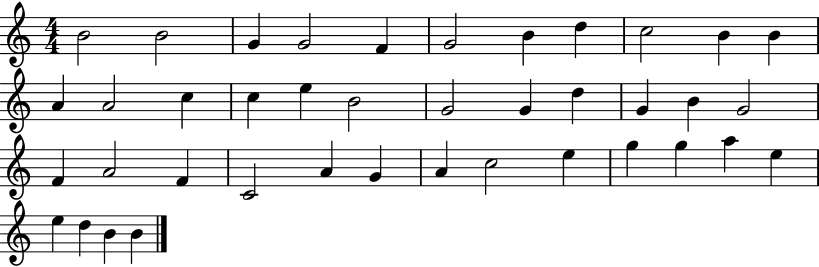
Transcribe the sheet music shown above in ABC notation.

X:1
T:
M:4/4
L:1/8
K:C
B4 B4 | G2 G4 F2 | G4 B2 d2 | c4 B2 B2 |
A2 A4 c2 | c2 e2 B4 | G4 G2 d2 | G2 B2 G4 |
F2 A4 F2 | C4 A2 G2 | A2 c4 e2 | g2 g2 a2 e2 |
e2 d2 B2 B2 |]